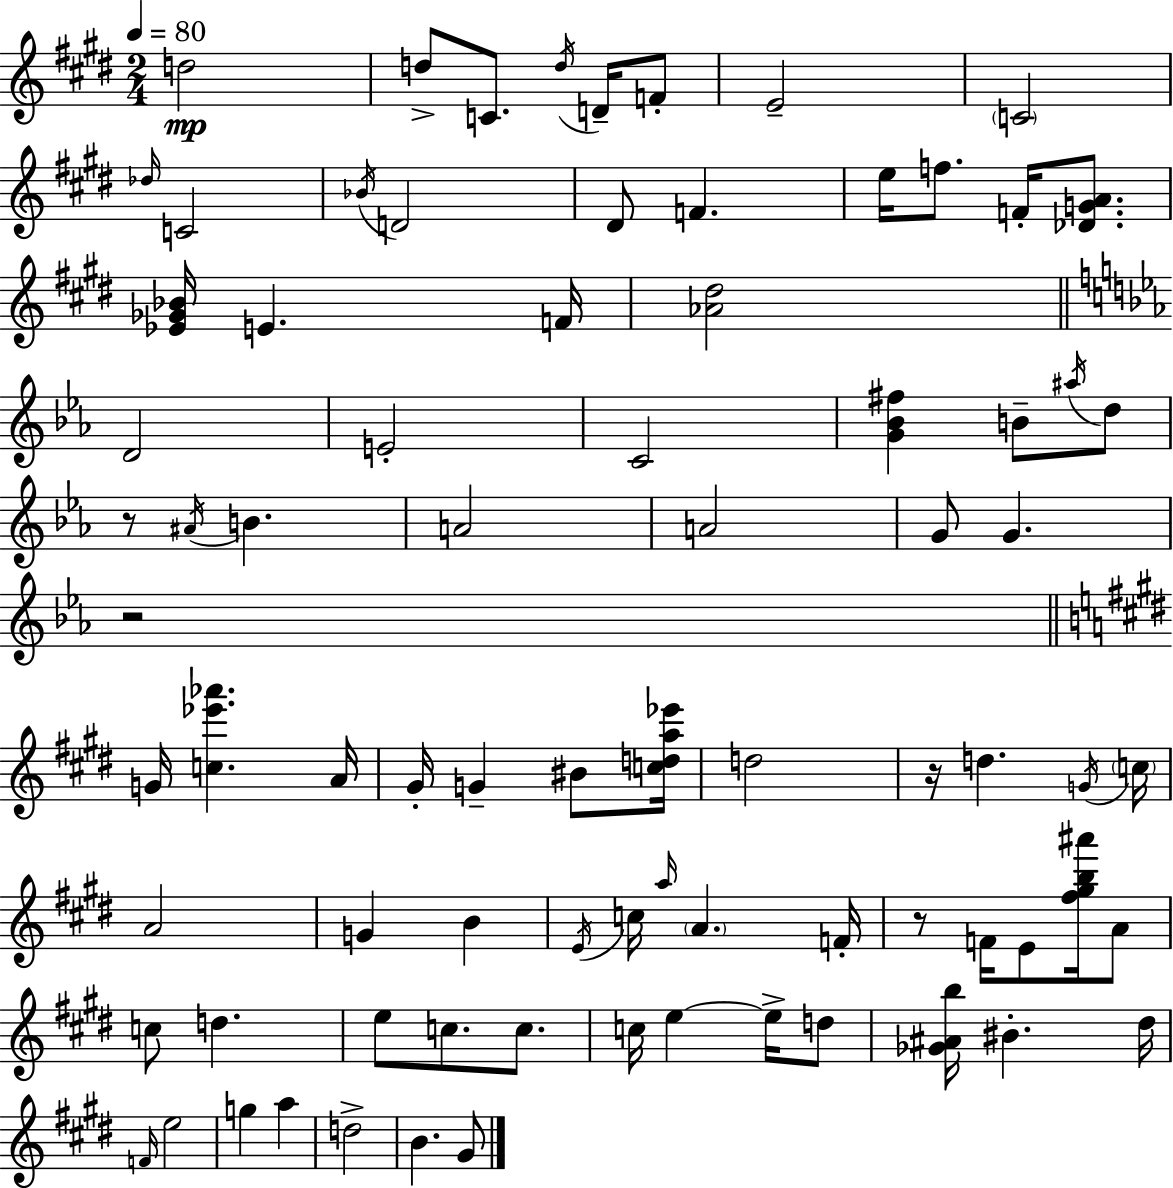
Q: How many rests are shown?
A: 4